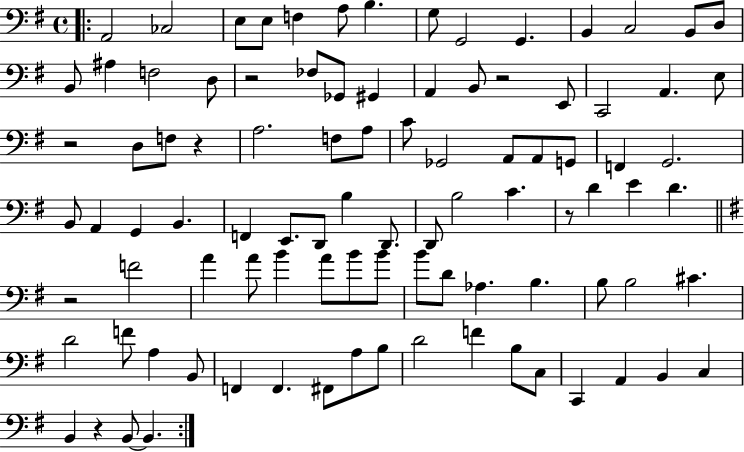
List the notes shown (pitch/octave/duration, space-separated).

A2/h Cb3/h E3/e E3/e F3/q A3/e B3/q. G3/e G2/h G2/q. B2/q C3/h B2/e D3/e B2/e A#3/q F3/h D3/e R/h Fb3/e Gb2/e G#2/q A2/q B2/e R/h E2/e C2/h A2/q. E3/e R/h D3/e F3/e R/q A3/h. F3/e A3/e C4/e Gb2/h A2/e A2/e G2/e F2/q G2/h. B2/e A2/q G2/q B2/q. F2/q E2/e. D2/e B3/q D2/e. D2/e B3/h C4/q. R/e D4/q E4/q D4/q. R/h F4/h A4/q A4/e B4/q A4/e B4/e B4/e B4/e D4/e Ab3/q. B3/q. B3/e B3/h C#4/q. D4/h F4/e A3/q B2/e F2/q F2/q. F#2/e A3/e B3/e D4/h F4/q B3/e C3/e C2/q A2/q B2/q C3/q B2/q R/q B2/e B2/q.